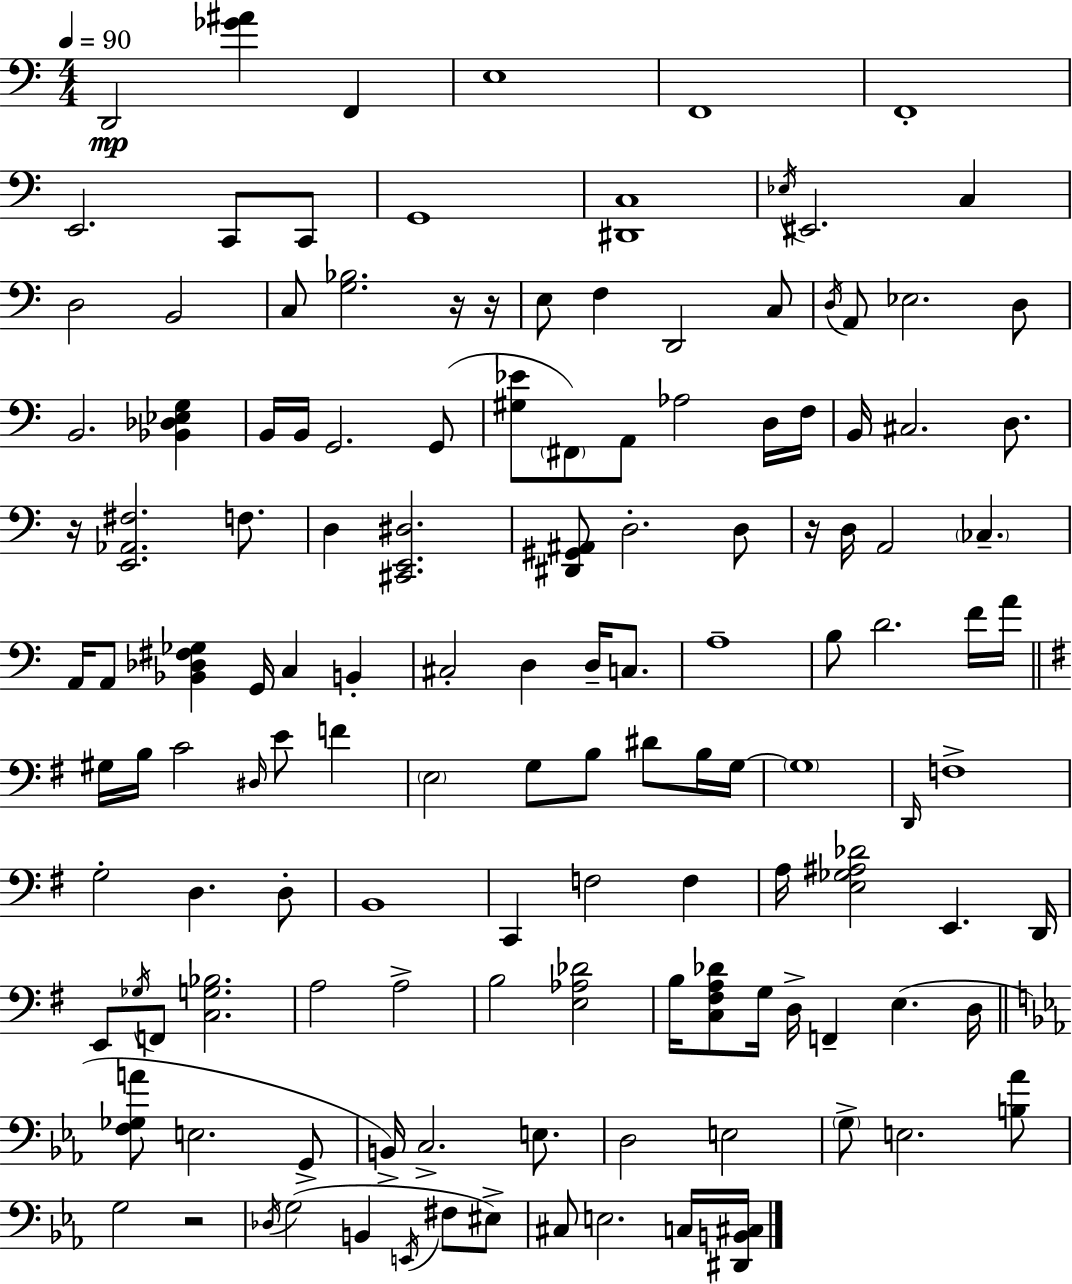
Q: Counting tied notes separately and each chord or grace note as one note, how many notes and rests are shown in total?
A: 134